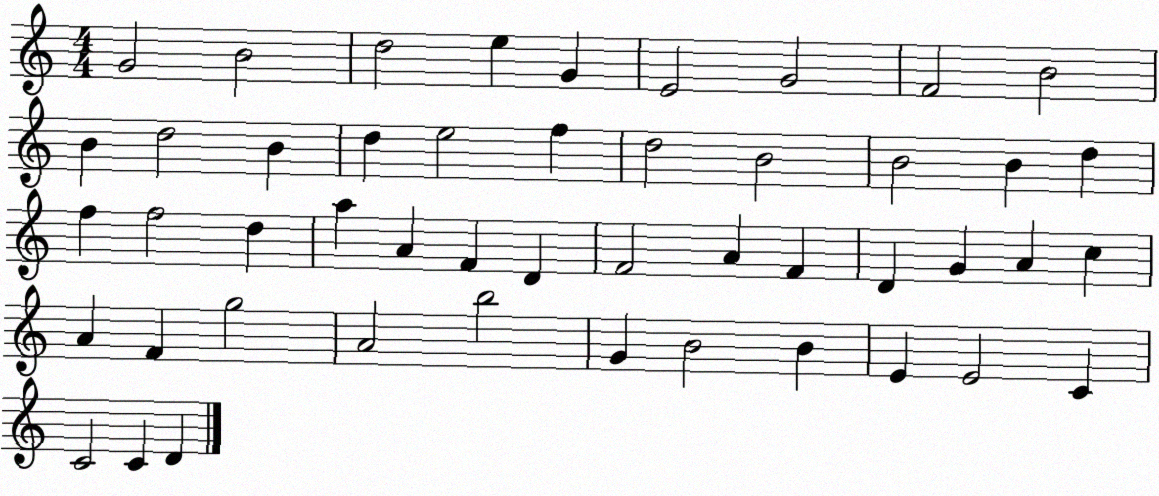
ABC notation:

X:1
T:
M:4/4
L:1/8
K:C
G4 B4 | d4 e2 G2 | E4 G4 | F4 B4 |
B2 d4 B2 | d2 e4 f2 | d4 B4 | B4 B2 d2 |
f2 f4 d2 | a2 A2 F2 D2 | F4 A2 F2 | D2 G2 A2 c2 |
A2 F2 g4 | A4 b4 | G2 B4 B2 | E2 E4 C2 |
C4 C2 D2 |]